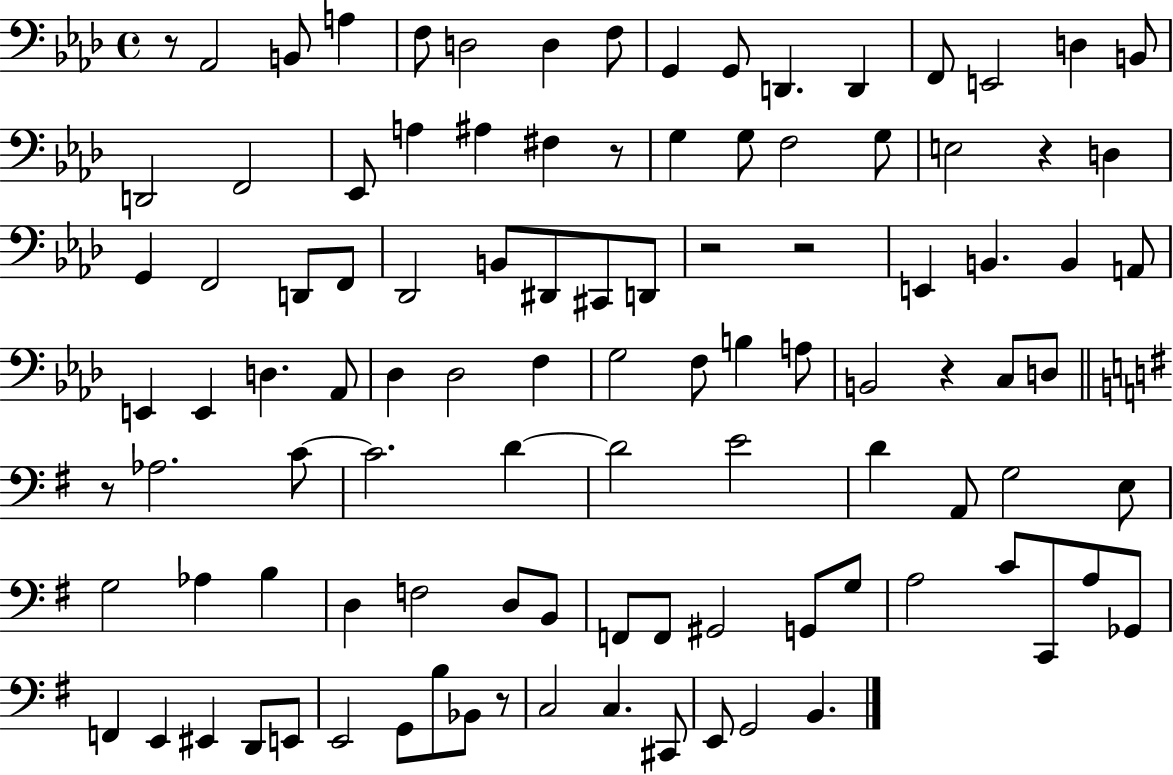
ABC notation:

X:1
T:
M:C
L:1/8
K:Ab clef=bass
z A,,4 =B,, =A,2 | F, =D,4 =D,2 F, | G,,2 G,, =D,,3 =D,,2 | F,, =E,,4 =D,2 =B,, |
=D,,4 F,,4 | E,, =A,2 ^A,2 ^F,2 z | G,2 G, F,4 G, | =E,4 z2 =D,2 |
G,,2 F,,4 =D,, F,, | D,,4 =B,, ^D,, ^C,, =D,, | z4 z4 | =E,,2 =B,,3 =B,,2 =A,, |
=E,,2 =E,,2 =D,3 A,, | D,2 D,4 F,2 | G,4 F, =B,2 =A, | =B,,4 z2 C, =D, ||
K:G clef=bass
z _A,6 C- | C6 D2- | D4 E4 | D2 A,, G,4 E, |
G,4 _A,2 B,2 | D,2 =F,4 D, B,, | =F,, =F,, ^G,,4 =G,, =G, | A,4 C C,, A, _G,, |
=F,,2 E,,2 ^E,,2 D,, =E,, | E,,4 G,, B, _B,, z | C,4 C,3 ^C,, | E,, G,,4 B,,3 |]